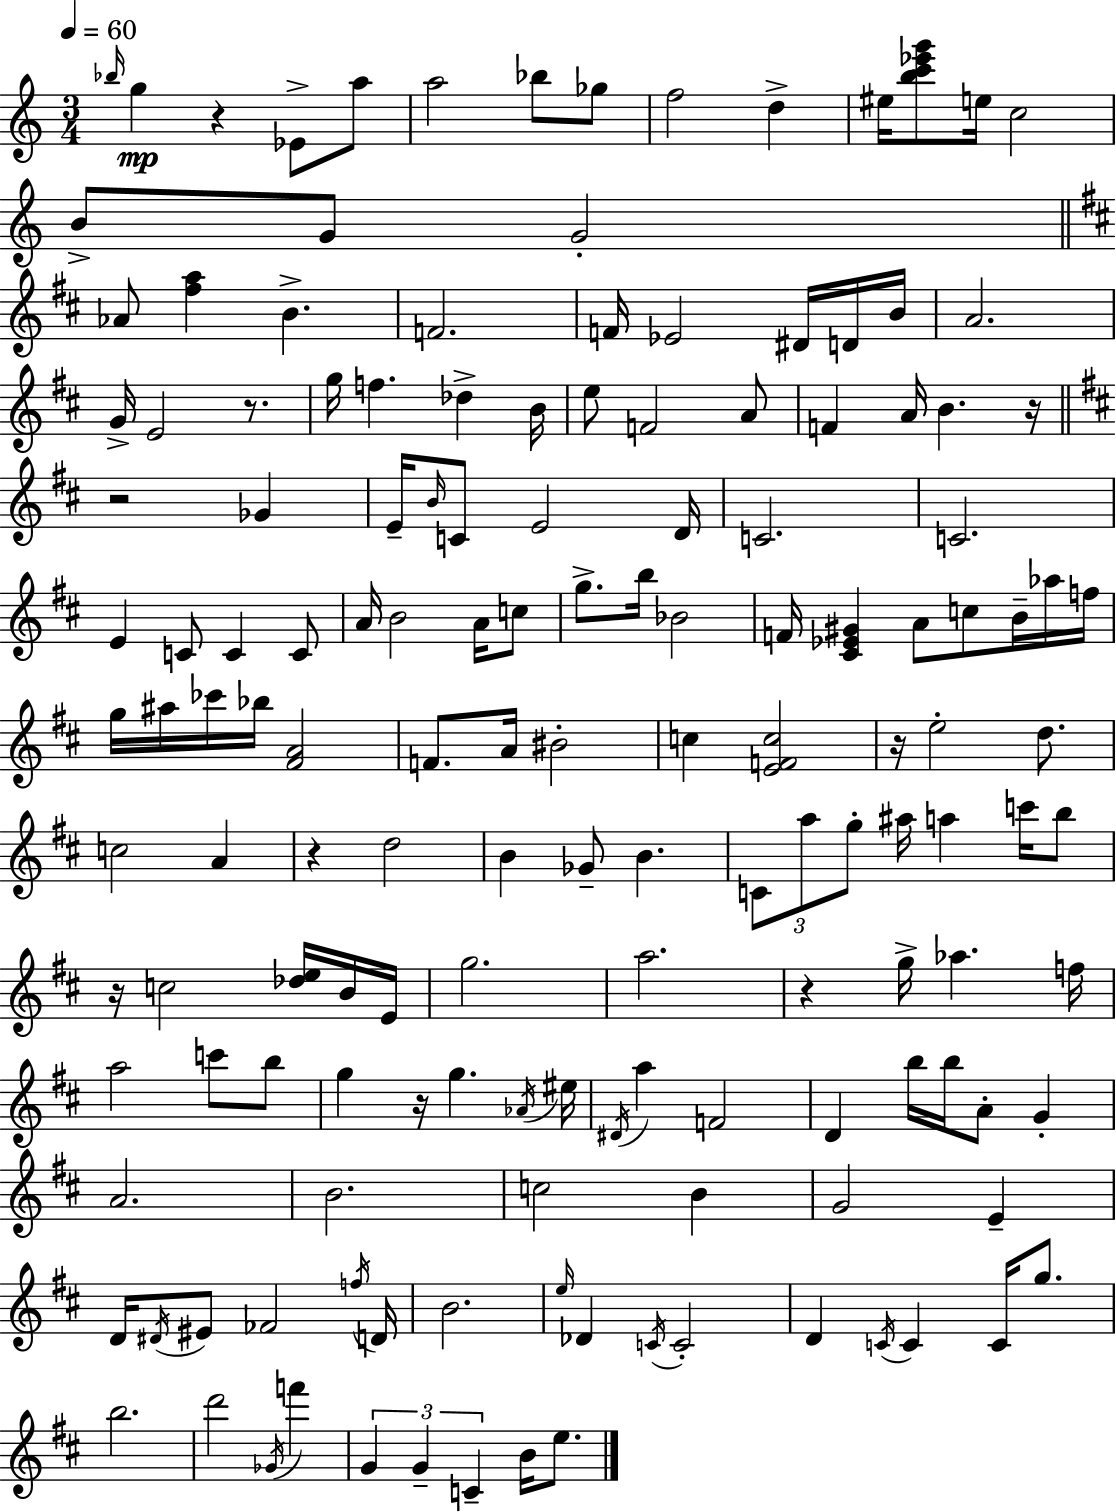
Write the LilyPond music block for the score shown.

{
  \clef treble
  \numericTimeSignature
  \time 3/4
  \key a \minor
  \tempo 4 = 60
  \grace { bes''16 }\mp g''4 r4 ees'8-> a''8 | a''2 bes''8 ges''8 | f''2 d''4-> | eis''16 <b'' c''' ees''' g'''>8 e''16 c''2 | \break b'8-> g'8 g'2-. | \bar "||" \break \key b \minor aes'8 <fis'' a''>4 b'4.-> | f'2. | f'16 ees'2 dis'16 d'16 b'16 | a'2. | \break g'16-> e'2 r8. | g''16 f''4. des''4-> b'16 | e''8 f'2 a'8 | f'4 a'16 b'4. r16 | \break \bar "||" \break \key b \minor r2 ges'4 | e'16-- \grace { b'16 } c'8 e'2 d'16 | c'2. | c'2. | \break e'4 c'8 c'4 c'8 | a'16 b'2 a'16 c''8 | g''8.-> b''16 bes'2 | f'16 <cis' ees' gis'>4 a'8 c''8 b'16-- aes''16 f''16 | \break g''16 ais''16 ces'''16 bes''16 <fis' a'>2 | f'8. a'16 bis'2-. | c''4 <e' f' c''>2 | r16 e''2-. d''8. | \break c''2 a'4 | r4 d''2 | b'4 ges'8-- b'4. | \tuplet 3/2 { c'8 a''8 g''8-. } ais''16 a''4 c'''16 b''8 | \break r16 c''2 <des'' e''>16 b'16 e'16 | g''2. | a''2. | r4 g''16-> aes''4. f''16 | \break a''2 c'''8 b''8 | g''4 r16 g''4. \acciaccatura { aes'16 } eis''16 | \acciaccatura { dis'16 } a''4 f'2 | d'4 b''16 b''16 a'8-. g'4-. | \break a'2. | b'2. | c''2 b'4 | g'2 e'4-- | \break d'16 \acciaccatura { dis'16 } eis'8 fes'2 \acciaccatura { f''16 } d'16 | b'2. | \grace { e''16 } des'4 \acciaccatura { c'16 } c'2-. | d'4 \acciaccatura { c'16 } c'4 c'16 g''8. | \break b''2. | d'''2 \acciaccatura { ges'16 } f'''4 | \tuplet 3/2 { g'4 g'4-- c'4-- } b'16 e''8. | \bar "|."
}